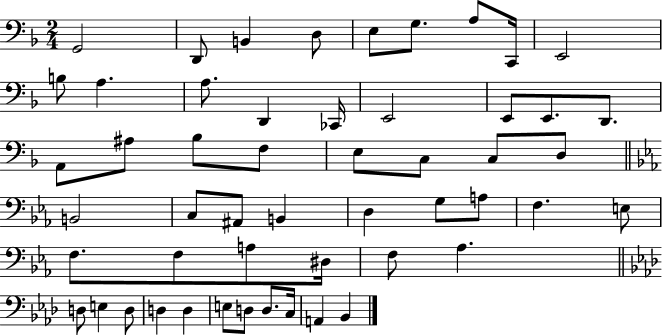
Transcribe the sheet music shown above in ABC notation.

X:1
T:
M:2/4
L:1/8
K:F clef=bass
G,,4 | D,, =B,,2 D, | E, G,3/2 A, C,,/2 | E,,4 |
=B, A,3 | A,3/2 D,,2 _C,,/2 | E,,4 | E,, E,,3/2 D,,3/2 |
A,, ^A, B, F, | E, C, C, D, ||
K:Eb clef=bass
=B,,4 | C, ^A,, =B,,2 | D,2 G, =A, | F,3 =E, |
F,3/2 F, =A, ^D,/2 | F, A,3 ||
K:Ab clef=bass
=D, =E,2 =D, | =D,2 =D,2 | =E, =D, =D,3/2 C,/2 | =A,,2 B,,2 |]